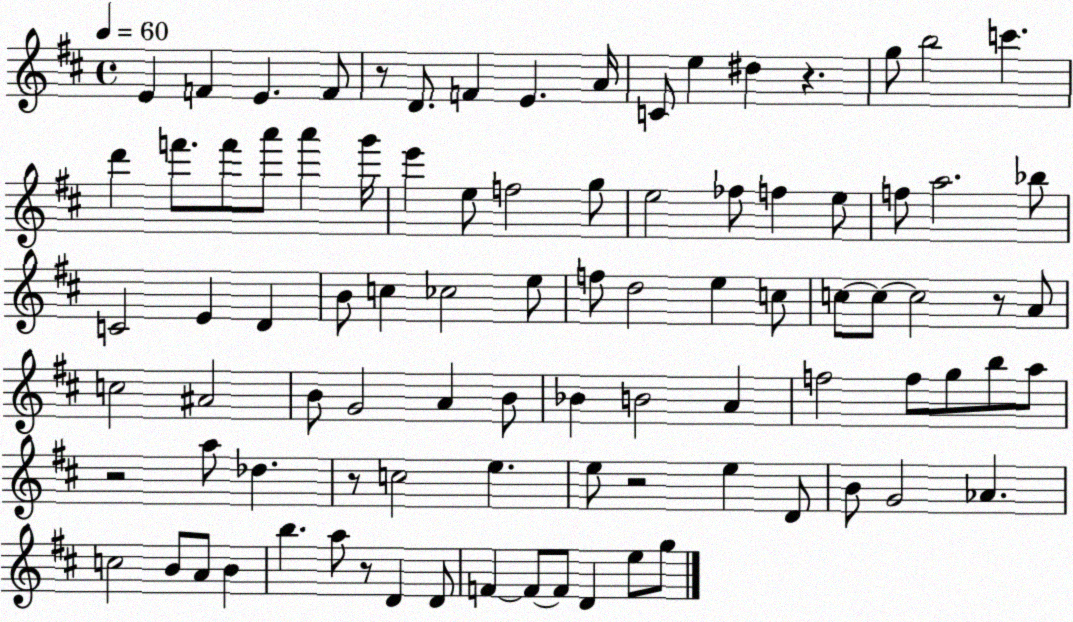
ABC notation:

X:1
T:
M:C
L:1/8
Q:1/4=60
K:D
E2 =F2 E3 =F | z D3/2 =F2 E3 A/2 | =C e2 ^d2 z3 | g b4 =c'3 |
d'2 =f'3/2 =f' a' a'2 g'/2 | e'2 e =f4 g | e4 _f =f2 e | =f a6 _b |
=C4 E2 D2 | B =c2 _c4 e | =f d4 e2 =c | =c- =c- =c4 z A |
=c4 ^A4 | B G4 A2 B | _B2 =B4 A2 | =f4 =f g b a |
z4 a _d3 | z =c4 e3 | e z4 e2 D | B G4 _A3 |
=c4 B A B2 | b3 a z D2 D | =F2- =F- =F D2 e g |]